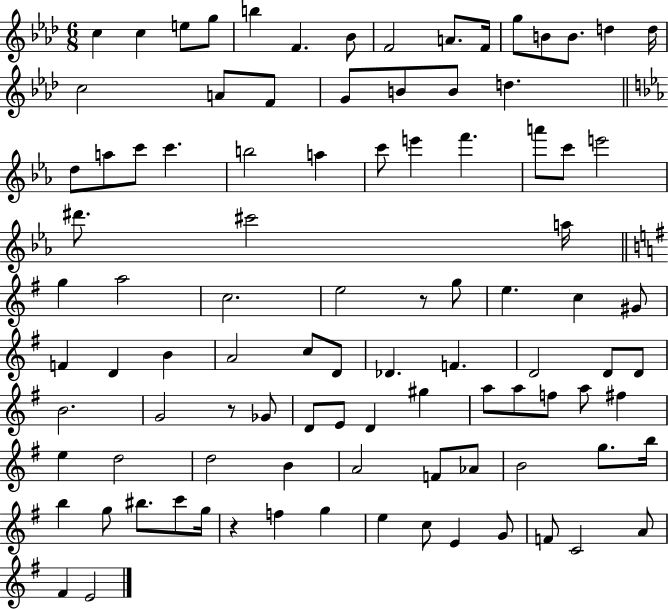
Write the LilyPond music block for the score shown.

{
  \clef treble
  \numericTimeSignature
  \time 6/8
  \key aes \major
  c''4 c''4 e''8 g''8 | b''4 f'4. bes'8 | f'2 a'8. f'16 | g''8 b'8 b'8. d''4 d''16 | \break c''2 a'8 f'8 | g'8 b'8 b'8 d''4. | \bar "||" \break \key ees \major d''8 a''8 c'''8 c'''4. | b''2 a''4 | c'''8 e'''4 f'''4. | a'''8 c'''8 e'''2 | \break dis'''8. cis'''2 a''16 | \bar "||" \break \key e \minor g''4 a''2 | c''2. | e''2 r8 g''8 | e''4. c''4 gis'8 | \break f'4 d'4 b'4 | a'2 c''8 d'8 | des'4. f'4. | d'2 d'8 d'8 | \break b'2. | g'2 r8 ges'8 | d'8 e'8 d'4 gis''4 | a''8 a''8 f''8 a''8 fis''4 | \break e''4 d''2 | d''2 b'4 | a'2 f'8 aes'8 | b'2 g''8. b''16 | \break b''4 g''8 bis''8. c'''8 g''16 | r4 f''4 g''4 | e''4 c''8 e'4 g'8 | f'8 c'2 a'8 | \break fis'4 e'2 | \bar "|."
}